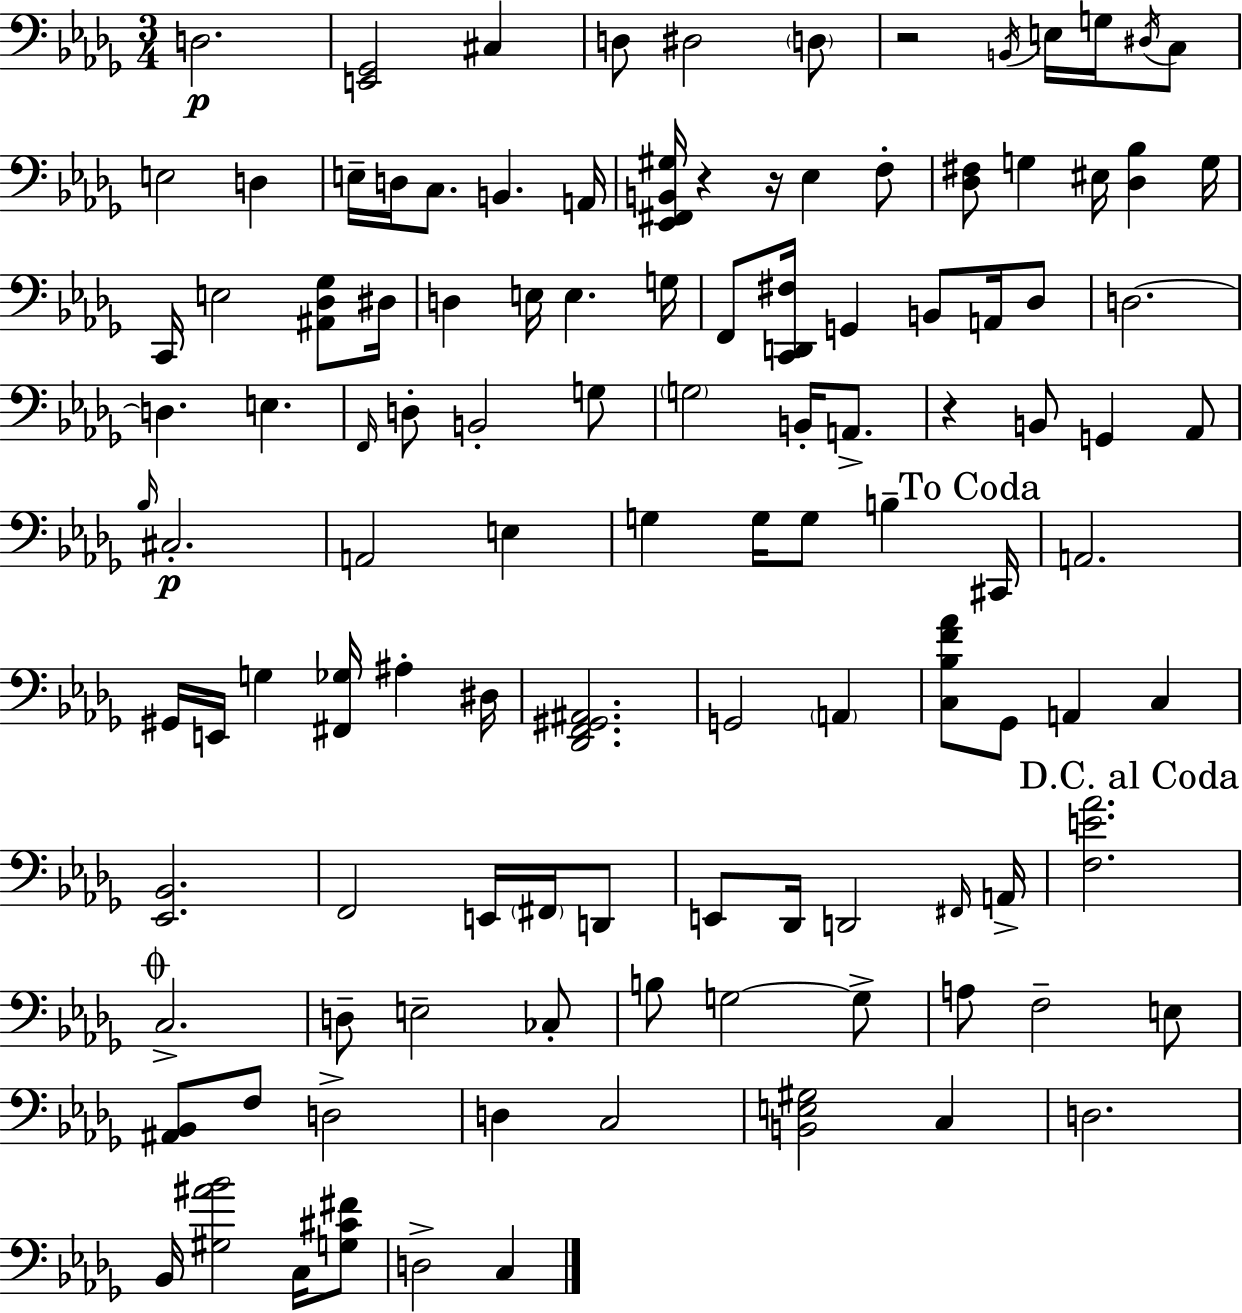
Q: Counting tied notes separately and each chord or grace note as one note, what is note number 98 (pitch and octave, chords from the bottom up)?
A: [A#2,Bb2]